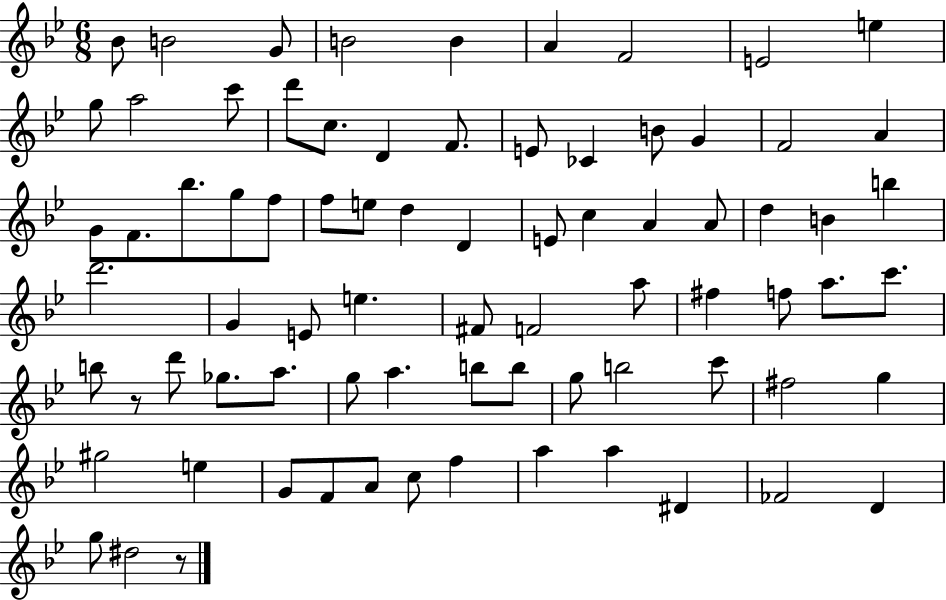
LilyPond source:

{
  \clef treble
  \numericTimeSignature
  \time 6/8
  \key bes \major
  bes'8 b'2 g'8 | b'2 b'4 | a'4 f'2 | e'2 e''4 | \break g''8 a''2 c'''8 | d'''8 c''8. d'4 f'8. | e'8 ces'4 b'8 g'4 | f'2 a'4 | \break g'8 f'8. bes''8. g''8 f''8 | f''8 e''8 d''4 d'4 | e'8 c''4 a'4 a'8 | d''4 b'4 b''4 | \break d'''2. | g'4 e'8 e''4. | fis'8 f'2 a''8 | fis''4 f''8 a''8. c'''8. | \break b''8 r8 d'''8 ges''8. a''8. | g''8 a''4. b''8 b''8 | g''8 b''2 c'''8 | fis''2 g''4 | \break gis''2 e''4 | g'8 f'8 a'8 c''8 f''4 | a''4 a''4 dis'4 | fes'2 d'4 | \break g''8 dis''2 r8 | \bar "|."
}